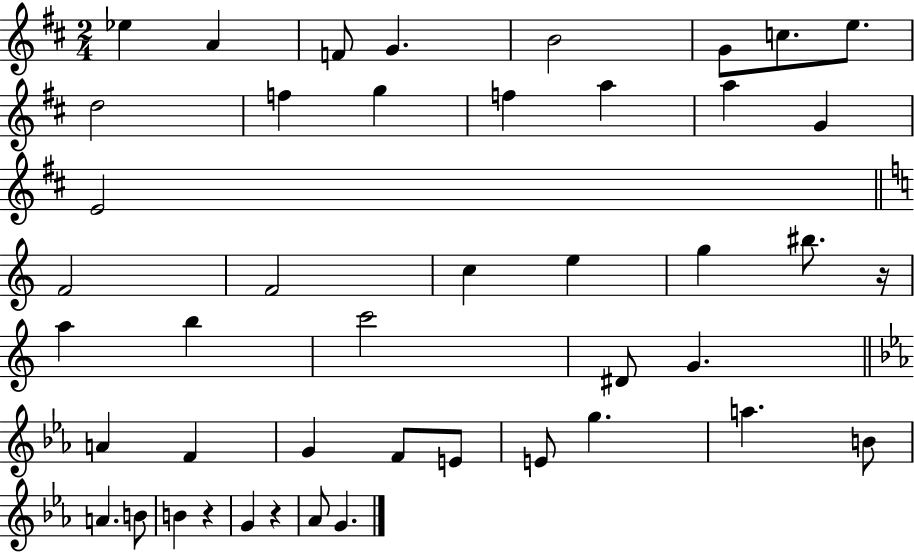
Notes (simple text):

Eb5/q A4/q F4/e G4/q. B4/h G4/e C5/e. E5/e. D5/h F5/q G5/q F5/q A5/q A5/q G4/q E4/h F4/h F4/h C5/q E5/q G5/q B#5/e. R/s A5/q B5/q C6/h D#4/e G4/q. A4/q F4/q G4/q F4/e E4/e E4/e G5/q. A5/q. B4/e A4/q. B4/e B4/q R/q G4/q R/q Ab4/e G4/q.